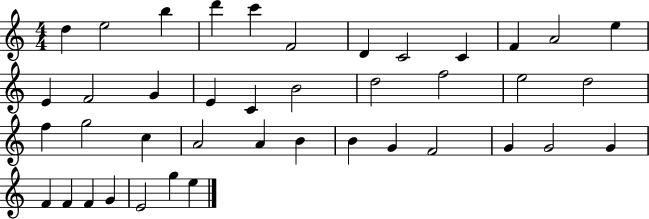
D5/q E5/h B5/q D6/q C6/q F4/h D4/q C4/h C4/q F4/q A4/h E5/q E4/q F4/h G4/q E4/q C4/q B4/h D5/h F5/h E5/h D5/h F5/q G5/h C5/q A4/h A4/q B4/q B4/q G4/q F4/h G4/q G4/h G4/q F4/q F4/q F4/q G4/q E4/h G5/q E5/q